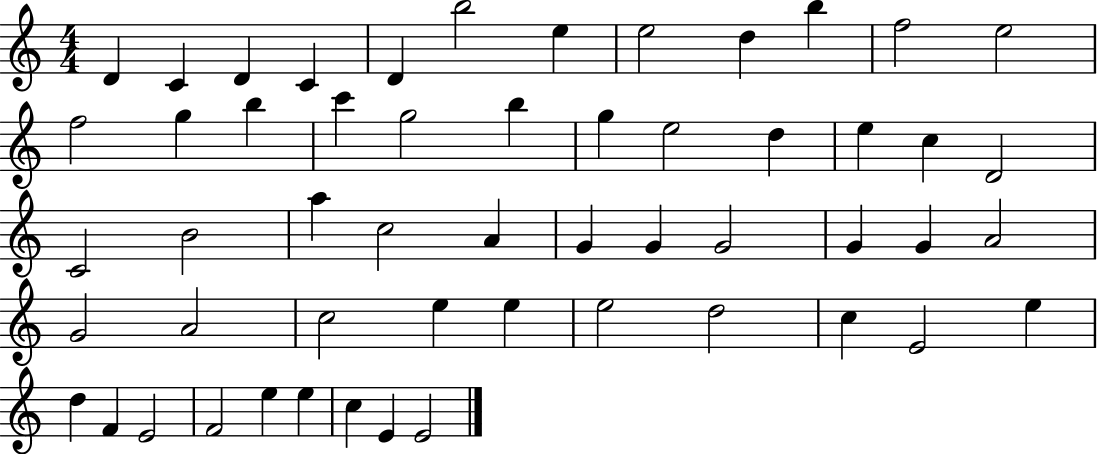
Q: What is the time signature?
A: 4/4